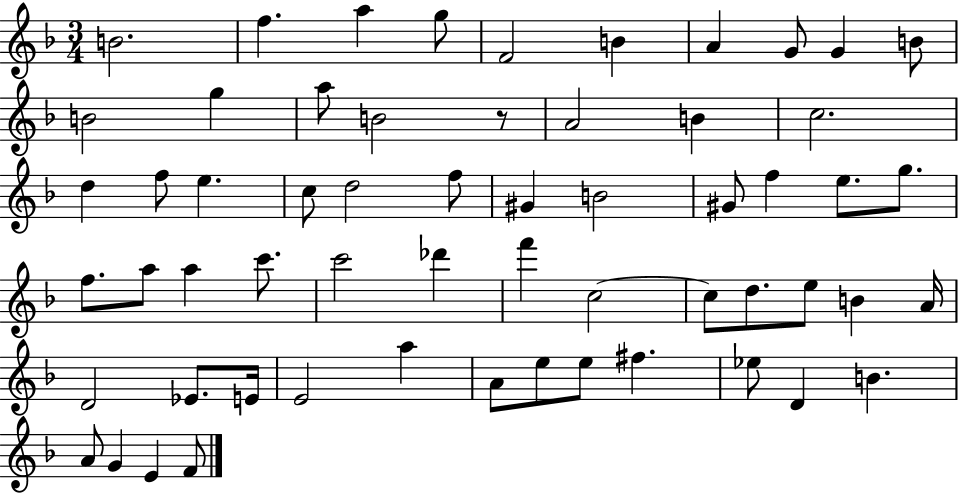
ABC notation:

X:1
T:
M:3/4
L:1/8
K:F
=B6 | f3 a2 g | F4 =B2 | A2 G G2 =B |
=B4 g2 | a =B4 z | A4 =B2 | c6 |
d2 f e3 | c d4 f | ^G2 =B4 | ^G f2 e3/2 =g3/2 |
f3/2 a a2 c'3/2 | c'4 _d'2 | f'2 c4- | c d3/2 e =B2 A/2 |
D4 _E3/2 =E/2 | E4 a2 | A e e ^f3 | _e D2 =B3 |
A G2 E2 F |]